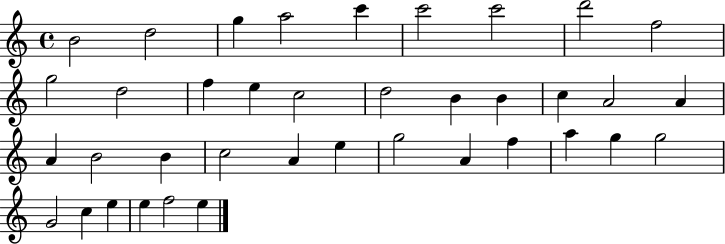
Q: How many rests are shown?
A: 0